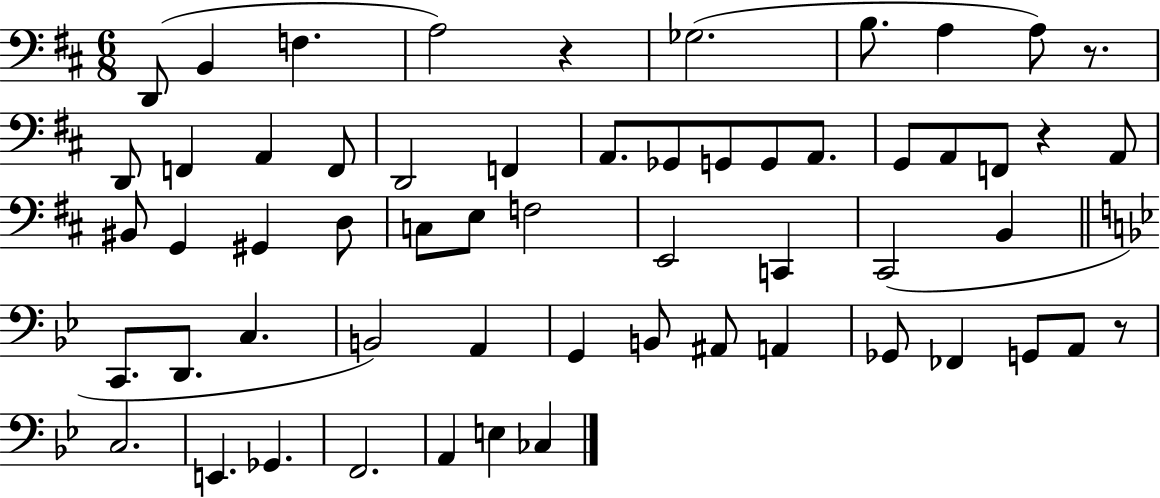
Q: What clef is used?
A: bass